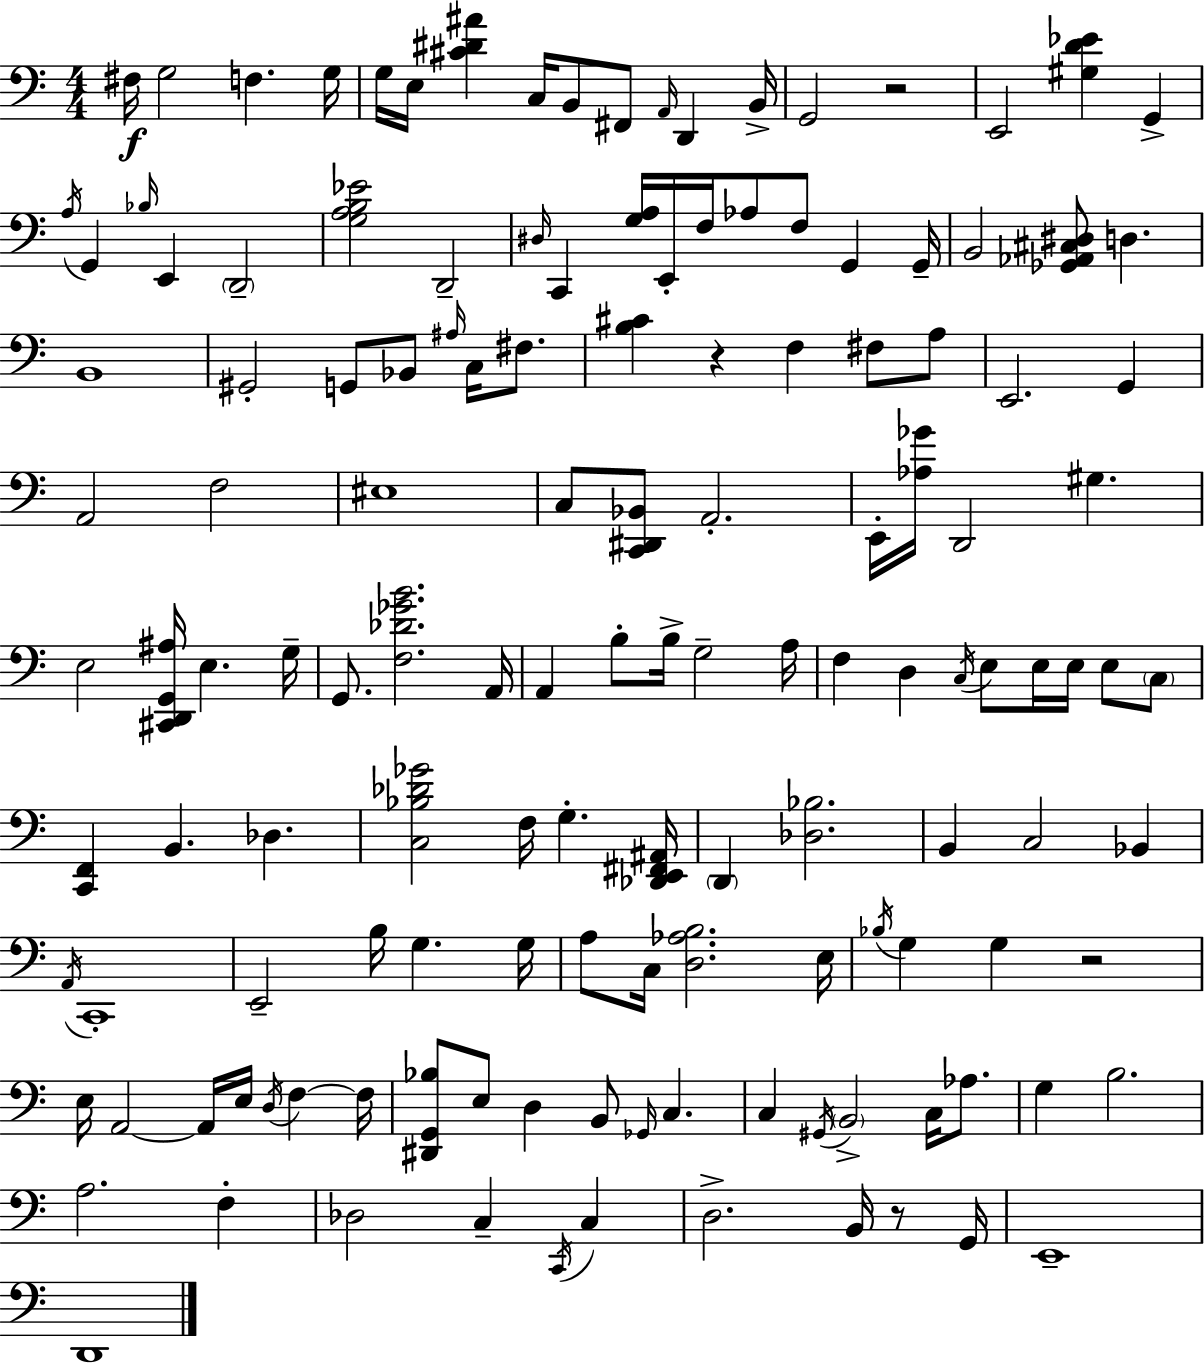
F#3/s G3/h F3/q. G3/s G3/s E3/s [C#4,D#4,A#4]/q C3/s B2/e F#2/e {A2/s} D2/q B2/s G2/h R/h E2/h [G#3,D4,Eb4]/q G2/q {A3/s} G2/q {Bb3/s} E2/q D2/h [G3,A3,B3,Eb4]/h D2/h {D#3/s} C2/q [G3,A3]/s E2/s F3/s Ab3/e F3/e G2/q G2/s B2/h [Gb2,Ab2,C#3,D#3]/e D3/q. B2/w G#2/h G2/e Bb2/e {A#3/s} C3/s F#3/e. [B3,C#4]/q R/q F3/q F#3/e A3/e E2/h. G2/q A2/h F3/h E#3/w C3/e [C2,D#2,Bb2]/e A2/h. E2/s [Ab3,Gb4]/s D2/h G#3/q. E3/h [C#2,D2,G2,A#3]/s E3/q. G3/s G2/e. [F3,Db4,Gb4,B4]/h. A2/s A2/q B3/e B3/s G3/h A3/s F3/q D3/q {C3/s} E3/e E3/s E3/s E3/e C3/e [C2,F2]/q B2/q. Db3/q. [C3,Bb3,Db4,Gb4]/h F3/s G3/q. [Db2,E2,F#2,A#2]/s D2/q [Db3,Bb3]/h. B2/q C3/h Bb2/q {A2/s} C2/w E2/h B3/s G3/q. G3/s A3/e C3/s [D3,Ab3,B3]/h. E3/s {Bb3/s} G3/q G3/q R/h E3/s A2/h A2/s E3/s {D3/s} F3/q F3/s [D#2,G2,Bb3]/e E3/e D3/q B2/e {Gb2/s} C3/q. C3/q {G#2/s} B2/h C3/s Ab3/e. G3/q B3/h. A3/h. F3/q Db3/h C3/q {C2/s} C3/q D3/h. B2/s R/e G2/s E2/w D2/w